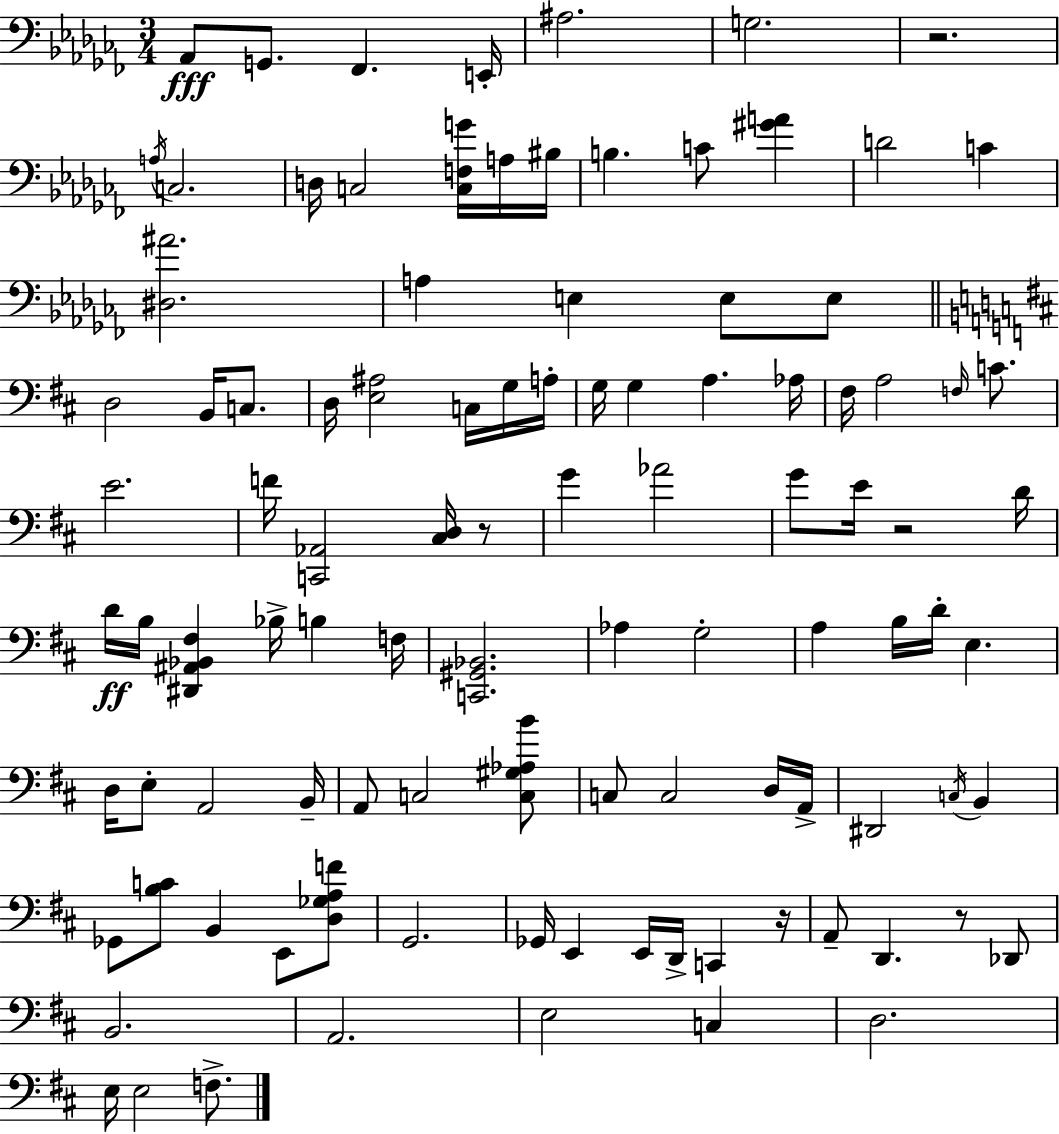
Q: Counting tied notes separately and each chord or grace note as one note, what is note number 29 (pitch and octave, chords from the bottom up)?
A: C3